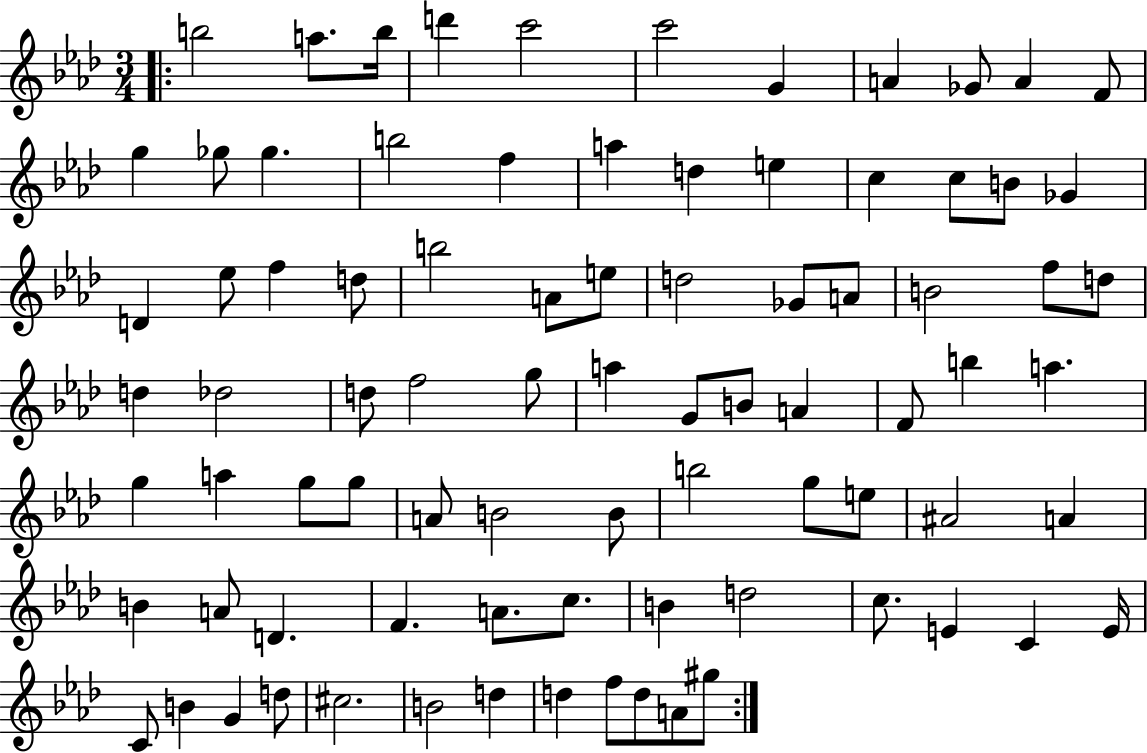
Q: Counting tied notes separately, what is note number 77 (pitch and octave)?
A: C#5